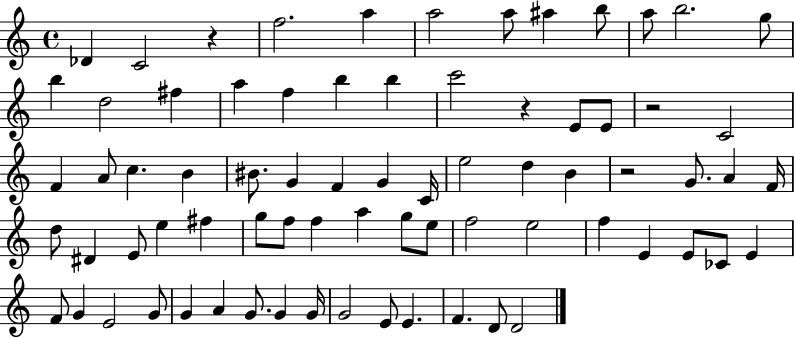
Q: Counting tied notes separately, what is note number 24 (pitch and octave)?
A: A4